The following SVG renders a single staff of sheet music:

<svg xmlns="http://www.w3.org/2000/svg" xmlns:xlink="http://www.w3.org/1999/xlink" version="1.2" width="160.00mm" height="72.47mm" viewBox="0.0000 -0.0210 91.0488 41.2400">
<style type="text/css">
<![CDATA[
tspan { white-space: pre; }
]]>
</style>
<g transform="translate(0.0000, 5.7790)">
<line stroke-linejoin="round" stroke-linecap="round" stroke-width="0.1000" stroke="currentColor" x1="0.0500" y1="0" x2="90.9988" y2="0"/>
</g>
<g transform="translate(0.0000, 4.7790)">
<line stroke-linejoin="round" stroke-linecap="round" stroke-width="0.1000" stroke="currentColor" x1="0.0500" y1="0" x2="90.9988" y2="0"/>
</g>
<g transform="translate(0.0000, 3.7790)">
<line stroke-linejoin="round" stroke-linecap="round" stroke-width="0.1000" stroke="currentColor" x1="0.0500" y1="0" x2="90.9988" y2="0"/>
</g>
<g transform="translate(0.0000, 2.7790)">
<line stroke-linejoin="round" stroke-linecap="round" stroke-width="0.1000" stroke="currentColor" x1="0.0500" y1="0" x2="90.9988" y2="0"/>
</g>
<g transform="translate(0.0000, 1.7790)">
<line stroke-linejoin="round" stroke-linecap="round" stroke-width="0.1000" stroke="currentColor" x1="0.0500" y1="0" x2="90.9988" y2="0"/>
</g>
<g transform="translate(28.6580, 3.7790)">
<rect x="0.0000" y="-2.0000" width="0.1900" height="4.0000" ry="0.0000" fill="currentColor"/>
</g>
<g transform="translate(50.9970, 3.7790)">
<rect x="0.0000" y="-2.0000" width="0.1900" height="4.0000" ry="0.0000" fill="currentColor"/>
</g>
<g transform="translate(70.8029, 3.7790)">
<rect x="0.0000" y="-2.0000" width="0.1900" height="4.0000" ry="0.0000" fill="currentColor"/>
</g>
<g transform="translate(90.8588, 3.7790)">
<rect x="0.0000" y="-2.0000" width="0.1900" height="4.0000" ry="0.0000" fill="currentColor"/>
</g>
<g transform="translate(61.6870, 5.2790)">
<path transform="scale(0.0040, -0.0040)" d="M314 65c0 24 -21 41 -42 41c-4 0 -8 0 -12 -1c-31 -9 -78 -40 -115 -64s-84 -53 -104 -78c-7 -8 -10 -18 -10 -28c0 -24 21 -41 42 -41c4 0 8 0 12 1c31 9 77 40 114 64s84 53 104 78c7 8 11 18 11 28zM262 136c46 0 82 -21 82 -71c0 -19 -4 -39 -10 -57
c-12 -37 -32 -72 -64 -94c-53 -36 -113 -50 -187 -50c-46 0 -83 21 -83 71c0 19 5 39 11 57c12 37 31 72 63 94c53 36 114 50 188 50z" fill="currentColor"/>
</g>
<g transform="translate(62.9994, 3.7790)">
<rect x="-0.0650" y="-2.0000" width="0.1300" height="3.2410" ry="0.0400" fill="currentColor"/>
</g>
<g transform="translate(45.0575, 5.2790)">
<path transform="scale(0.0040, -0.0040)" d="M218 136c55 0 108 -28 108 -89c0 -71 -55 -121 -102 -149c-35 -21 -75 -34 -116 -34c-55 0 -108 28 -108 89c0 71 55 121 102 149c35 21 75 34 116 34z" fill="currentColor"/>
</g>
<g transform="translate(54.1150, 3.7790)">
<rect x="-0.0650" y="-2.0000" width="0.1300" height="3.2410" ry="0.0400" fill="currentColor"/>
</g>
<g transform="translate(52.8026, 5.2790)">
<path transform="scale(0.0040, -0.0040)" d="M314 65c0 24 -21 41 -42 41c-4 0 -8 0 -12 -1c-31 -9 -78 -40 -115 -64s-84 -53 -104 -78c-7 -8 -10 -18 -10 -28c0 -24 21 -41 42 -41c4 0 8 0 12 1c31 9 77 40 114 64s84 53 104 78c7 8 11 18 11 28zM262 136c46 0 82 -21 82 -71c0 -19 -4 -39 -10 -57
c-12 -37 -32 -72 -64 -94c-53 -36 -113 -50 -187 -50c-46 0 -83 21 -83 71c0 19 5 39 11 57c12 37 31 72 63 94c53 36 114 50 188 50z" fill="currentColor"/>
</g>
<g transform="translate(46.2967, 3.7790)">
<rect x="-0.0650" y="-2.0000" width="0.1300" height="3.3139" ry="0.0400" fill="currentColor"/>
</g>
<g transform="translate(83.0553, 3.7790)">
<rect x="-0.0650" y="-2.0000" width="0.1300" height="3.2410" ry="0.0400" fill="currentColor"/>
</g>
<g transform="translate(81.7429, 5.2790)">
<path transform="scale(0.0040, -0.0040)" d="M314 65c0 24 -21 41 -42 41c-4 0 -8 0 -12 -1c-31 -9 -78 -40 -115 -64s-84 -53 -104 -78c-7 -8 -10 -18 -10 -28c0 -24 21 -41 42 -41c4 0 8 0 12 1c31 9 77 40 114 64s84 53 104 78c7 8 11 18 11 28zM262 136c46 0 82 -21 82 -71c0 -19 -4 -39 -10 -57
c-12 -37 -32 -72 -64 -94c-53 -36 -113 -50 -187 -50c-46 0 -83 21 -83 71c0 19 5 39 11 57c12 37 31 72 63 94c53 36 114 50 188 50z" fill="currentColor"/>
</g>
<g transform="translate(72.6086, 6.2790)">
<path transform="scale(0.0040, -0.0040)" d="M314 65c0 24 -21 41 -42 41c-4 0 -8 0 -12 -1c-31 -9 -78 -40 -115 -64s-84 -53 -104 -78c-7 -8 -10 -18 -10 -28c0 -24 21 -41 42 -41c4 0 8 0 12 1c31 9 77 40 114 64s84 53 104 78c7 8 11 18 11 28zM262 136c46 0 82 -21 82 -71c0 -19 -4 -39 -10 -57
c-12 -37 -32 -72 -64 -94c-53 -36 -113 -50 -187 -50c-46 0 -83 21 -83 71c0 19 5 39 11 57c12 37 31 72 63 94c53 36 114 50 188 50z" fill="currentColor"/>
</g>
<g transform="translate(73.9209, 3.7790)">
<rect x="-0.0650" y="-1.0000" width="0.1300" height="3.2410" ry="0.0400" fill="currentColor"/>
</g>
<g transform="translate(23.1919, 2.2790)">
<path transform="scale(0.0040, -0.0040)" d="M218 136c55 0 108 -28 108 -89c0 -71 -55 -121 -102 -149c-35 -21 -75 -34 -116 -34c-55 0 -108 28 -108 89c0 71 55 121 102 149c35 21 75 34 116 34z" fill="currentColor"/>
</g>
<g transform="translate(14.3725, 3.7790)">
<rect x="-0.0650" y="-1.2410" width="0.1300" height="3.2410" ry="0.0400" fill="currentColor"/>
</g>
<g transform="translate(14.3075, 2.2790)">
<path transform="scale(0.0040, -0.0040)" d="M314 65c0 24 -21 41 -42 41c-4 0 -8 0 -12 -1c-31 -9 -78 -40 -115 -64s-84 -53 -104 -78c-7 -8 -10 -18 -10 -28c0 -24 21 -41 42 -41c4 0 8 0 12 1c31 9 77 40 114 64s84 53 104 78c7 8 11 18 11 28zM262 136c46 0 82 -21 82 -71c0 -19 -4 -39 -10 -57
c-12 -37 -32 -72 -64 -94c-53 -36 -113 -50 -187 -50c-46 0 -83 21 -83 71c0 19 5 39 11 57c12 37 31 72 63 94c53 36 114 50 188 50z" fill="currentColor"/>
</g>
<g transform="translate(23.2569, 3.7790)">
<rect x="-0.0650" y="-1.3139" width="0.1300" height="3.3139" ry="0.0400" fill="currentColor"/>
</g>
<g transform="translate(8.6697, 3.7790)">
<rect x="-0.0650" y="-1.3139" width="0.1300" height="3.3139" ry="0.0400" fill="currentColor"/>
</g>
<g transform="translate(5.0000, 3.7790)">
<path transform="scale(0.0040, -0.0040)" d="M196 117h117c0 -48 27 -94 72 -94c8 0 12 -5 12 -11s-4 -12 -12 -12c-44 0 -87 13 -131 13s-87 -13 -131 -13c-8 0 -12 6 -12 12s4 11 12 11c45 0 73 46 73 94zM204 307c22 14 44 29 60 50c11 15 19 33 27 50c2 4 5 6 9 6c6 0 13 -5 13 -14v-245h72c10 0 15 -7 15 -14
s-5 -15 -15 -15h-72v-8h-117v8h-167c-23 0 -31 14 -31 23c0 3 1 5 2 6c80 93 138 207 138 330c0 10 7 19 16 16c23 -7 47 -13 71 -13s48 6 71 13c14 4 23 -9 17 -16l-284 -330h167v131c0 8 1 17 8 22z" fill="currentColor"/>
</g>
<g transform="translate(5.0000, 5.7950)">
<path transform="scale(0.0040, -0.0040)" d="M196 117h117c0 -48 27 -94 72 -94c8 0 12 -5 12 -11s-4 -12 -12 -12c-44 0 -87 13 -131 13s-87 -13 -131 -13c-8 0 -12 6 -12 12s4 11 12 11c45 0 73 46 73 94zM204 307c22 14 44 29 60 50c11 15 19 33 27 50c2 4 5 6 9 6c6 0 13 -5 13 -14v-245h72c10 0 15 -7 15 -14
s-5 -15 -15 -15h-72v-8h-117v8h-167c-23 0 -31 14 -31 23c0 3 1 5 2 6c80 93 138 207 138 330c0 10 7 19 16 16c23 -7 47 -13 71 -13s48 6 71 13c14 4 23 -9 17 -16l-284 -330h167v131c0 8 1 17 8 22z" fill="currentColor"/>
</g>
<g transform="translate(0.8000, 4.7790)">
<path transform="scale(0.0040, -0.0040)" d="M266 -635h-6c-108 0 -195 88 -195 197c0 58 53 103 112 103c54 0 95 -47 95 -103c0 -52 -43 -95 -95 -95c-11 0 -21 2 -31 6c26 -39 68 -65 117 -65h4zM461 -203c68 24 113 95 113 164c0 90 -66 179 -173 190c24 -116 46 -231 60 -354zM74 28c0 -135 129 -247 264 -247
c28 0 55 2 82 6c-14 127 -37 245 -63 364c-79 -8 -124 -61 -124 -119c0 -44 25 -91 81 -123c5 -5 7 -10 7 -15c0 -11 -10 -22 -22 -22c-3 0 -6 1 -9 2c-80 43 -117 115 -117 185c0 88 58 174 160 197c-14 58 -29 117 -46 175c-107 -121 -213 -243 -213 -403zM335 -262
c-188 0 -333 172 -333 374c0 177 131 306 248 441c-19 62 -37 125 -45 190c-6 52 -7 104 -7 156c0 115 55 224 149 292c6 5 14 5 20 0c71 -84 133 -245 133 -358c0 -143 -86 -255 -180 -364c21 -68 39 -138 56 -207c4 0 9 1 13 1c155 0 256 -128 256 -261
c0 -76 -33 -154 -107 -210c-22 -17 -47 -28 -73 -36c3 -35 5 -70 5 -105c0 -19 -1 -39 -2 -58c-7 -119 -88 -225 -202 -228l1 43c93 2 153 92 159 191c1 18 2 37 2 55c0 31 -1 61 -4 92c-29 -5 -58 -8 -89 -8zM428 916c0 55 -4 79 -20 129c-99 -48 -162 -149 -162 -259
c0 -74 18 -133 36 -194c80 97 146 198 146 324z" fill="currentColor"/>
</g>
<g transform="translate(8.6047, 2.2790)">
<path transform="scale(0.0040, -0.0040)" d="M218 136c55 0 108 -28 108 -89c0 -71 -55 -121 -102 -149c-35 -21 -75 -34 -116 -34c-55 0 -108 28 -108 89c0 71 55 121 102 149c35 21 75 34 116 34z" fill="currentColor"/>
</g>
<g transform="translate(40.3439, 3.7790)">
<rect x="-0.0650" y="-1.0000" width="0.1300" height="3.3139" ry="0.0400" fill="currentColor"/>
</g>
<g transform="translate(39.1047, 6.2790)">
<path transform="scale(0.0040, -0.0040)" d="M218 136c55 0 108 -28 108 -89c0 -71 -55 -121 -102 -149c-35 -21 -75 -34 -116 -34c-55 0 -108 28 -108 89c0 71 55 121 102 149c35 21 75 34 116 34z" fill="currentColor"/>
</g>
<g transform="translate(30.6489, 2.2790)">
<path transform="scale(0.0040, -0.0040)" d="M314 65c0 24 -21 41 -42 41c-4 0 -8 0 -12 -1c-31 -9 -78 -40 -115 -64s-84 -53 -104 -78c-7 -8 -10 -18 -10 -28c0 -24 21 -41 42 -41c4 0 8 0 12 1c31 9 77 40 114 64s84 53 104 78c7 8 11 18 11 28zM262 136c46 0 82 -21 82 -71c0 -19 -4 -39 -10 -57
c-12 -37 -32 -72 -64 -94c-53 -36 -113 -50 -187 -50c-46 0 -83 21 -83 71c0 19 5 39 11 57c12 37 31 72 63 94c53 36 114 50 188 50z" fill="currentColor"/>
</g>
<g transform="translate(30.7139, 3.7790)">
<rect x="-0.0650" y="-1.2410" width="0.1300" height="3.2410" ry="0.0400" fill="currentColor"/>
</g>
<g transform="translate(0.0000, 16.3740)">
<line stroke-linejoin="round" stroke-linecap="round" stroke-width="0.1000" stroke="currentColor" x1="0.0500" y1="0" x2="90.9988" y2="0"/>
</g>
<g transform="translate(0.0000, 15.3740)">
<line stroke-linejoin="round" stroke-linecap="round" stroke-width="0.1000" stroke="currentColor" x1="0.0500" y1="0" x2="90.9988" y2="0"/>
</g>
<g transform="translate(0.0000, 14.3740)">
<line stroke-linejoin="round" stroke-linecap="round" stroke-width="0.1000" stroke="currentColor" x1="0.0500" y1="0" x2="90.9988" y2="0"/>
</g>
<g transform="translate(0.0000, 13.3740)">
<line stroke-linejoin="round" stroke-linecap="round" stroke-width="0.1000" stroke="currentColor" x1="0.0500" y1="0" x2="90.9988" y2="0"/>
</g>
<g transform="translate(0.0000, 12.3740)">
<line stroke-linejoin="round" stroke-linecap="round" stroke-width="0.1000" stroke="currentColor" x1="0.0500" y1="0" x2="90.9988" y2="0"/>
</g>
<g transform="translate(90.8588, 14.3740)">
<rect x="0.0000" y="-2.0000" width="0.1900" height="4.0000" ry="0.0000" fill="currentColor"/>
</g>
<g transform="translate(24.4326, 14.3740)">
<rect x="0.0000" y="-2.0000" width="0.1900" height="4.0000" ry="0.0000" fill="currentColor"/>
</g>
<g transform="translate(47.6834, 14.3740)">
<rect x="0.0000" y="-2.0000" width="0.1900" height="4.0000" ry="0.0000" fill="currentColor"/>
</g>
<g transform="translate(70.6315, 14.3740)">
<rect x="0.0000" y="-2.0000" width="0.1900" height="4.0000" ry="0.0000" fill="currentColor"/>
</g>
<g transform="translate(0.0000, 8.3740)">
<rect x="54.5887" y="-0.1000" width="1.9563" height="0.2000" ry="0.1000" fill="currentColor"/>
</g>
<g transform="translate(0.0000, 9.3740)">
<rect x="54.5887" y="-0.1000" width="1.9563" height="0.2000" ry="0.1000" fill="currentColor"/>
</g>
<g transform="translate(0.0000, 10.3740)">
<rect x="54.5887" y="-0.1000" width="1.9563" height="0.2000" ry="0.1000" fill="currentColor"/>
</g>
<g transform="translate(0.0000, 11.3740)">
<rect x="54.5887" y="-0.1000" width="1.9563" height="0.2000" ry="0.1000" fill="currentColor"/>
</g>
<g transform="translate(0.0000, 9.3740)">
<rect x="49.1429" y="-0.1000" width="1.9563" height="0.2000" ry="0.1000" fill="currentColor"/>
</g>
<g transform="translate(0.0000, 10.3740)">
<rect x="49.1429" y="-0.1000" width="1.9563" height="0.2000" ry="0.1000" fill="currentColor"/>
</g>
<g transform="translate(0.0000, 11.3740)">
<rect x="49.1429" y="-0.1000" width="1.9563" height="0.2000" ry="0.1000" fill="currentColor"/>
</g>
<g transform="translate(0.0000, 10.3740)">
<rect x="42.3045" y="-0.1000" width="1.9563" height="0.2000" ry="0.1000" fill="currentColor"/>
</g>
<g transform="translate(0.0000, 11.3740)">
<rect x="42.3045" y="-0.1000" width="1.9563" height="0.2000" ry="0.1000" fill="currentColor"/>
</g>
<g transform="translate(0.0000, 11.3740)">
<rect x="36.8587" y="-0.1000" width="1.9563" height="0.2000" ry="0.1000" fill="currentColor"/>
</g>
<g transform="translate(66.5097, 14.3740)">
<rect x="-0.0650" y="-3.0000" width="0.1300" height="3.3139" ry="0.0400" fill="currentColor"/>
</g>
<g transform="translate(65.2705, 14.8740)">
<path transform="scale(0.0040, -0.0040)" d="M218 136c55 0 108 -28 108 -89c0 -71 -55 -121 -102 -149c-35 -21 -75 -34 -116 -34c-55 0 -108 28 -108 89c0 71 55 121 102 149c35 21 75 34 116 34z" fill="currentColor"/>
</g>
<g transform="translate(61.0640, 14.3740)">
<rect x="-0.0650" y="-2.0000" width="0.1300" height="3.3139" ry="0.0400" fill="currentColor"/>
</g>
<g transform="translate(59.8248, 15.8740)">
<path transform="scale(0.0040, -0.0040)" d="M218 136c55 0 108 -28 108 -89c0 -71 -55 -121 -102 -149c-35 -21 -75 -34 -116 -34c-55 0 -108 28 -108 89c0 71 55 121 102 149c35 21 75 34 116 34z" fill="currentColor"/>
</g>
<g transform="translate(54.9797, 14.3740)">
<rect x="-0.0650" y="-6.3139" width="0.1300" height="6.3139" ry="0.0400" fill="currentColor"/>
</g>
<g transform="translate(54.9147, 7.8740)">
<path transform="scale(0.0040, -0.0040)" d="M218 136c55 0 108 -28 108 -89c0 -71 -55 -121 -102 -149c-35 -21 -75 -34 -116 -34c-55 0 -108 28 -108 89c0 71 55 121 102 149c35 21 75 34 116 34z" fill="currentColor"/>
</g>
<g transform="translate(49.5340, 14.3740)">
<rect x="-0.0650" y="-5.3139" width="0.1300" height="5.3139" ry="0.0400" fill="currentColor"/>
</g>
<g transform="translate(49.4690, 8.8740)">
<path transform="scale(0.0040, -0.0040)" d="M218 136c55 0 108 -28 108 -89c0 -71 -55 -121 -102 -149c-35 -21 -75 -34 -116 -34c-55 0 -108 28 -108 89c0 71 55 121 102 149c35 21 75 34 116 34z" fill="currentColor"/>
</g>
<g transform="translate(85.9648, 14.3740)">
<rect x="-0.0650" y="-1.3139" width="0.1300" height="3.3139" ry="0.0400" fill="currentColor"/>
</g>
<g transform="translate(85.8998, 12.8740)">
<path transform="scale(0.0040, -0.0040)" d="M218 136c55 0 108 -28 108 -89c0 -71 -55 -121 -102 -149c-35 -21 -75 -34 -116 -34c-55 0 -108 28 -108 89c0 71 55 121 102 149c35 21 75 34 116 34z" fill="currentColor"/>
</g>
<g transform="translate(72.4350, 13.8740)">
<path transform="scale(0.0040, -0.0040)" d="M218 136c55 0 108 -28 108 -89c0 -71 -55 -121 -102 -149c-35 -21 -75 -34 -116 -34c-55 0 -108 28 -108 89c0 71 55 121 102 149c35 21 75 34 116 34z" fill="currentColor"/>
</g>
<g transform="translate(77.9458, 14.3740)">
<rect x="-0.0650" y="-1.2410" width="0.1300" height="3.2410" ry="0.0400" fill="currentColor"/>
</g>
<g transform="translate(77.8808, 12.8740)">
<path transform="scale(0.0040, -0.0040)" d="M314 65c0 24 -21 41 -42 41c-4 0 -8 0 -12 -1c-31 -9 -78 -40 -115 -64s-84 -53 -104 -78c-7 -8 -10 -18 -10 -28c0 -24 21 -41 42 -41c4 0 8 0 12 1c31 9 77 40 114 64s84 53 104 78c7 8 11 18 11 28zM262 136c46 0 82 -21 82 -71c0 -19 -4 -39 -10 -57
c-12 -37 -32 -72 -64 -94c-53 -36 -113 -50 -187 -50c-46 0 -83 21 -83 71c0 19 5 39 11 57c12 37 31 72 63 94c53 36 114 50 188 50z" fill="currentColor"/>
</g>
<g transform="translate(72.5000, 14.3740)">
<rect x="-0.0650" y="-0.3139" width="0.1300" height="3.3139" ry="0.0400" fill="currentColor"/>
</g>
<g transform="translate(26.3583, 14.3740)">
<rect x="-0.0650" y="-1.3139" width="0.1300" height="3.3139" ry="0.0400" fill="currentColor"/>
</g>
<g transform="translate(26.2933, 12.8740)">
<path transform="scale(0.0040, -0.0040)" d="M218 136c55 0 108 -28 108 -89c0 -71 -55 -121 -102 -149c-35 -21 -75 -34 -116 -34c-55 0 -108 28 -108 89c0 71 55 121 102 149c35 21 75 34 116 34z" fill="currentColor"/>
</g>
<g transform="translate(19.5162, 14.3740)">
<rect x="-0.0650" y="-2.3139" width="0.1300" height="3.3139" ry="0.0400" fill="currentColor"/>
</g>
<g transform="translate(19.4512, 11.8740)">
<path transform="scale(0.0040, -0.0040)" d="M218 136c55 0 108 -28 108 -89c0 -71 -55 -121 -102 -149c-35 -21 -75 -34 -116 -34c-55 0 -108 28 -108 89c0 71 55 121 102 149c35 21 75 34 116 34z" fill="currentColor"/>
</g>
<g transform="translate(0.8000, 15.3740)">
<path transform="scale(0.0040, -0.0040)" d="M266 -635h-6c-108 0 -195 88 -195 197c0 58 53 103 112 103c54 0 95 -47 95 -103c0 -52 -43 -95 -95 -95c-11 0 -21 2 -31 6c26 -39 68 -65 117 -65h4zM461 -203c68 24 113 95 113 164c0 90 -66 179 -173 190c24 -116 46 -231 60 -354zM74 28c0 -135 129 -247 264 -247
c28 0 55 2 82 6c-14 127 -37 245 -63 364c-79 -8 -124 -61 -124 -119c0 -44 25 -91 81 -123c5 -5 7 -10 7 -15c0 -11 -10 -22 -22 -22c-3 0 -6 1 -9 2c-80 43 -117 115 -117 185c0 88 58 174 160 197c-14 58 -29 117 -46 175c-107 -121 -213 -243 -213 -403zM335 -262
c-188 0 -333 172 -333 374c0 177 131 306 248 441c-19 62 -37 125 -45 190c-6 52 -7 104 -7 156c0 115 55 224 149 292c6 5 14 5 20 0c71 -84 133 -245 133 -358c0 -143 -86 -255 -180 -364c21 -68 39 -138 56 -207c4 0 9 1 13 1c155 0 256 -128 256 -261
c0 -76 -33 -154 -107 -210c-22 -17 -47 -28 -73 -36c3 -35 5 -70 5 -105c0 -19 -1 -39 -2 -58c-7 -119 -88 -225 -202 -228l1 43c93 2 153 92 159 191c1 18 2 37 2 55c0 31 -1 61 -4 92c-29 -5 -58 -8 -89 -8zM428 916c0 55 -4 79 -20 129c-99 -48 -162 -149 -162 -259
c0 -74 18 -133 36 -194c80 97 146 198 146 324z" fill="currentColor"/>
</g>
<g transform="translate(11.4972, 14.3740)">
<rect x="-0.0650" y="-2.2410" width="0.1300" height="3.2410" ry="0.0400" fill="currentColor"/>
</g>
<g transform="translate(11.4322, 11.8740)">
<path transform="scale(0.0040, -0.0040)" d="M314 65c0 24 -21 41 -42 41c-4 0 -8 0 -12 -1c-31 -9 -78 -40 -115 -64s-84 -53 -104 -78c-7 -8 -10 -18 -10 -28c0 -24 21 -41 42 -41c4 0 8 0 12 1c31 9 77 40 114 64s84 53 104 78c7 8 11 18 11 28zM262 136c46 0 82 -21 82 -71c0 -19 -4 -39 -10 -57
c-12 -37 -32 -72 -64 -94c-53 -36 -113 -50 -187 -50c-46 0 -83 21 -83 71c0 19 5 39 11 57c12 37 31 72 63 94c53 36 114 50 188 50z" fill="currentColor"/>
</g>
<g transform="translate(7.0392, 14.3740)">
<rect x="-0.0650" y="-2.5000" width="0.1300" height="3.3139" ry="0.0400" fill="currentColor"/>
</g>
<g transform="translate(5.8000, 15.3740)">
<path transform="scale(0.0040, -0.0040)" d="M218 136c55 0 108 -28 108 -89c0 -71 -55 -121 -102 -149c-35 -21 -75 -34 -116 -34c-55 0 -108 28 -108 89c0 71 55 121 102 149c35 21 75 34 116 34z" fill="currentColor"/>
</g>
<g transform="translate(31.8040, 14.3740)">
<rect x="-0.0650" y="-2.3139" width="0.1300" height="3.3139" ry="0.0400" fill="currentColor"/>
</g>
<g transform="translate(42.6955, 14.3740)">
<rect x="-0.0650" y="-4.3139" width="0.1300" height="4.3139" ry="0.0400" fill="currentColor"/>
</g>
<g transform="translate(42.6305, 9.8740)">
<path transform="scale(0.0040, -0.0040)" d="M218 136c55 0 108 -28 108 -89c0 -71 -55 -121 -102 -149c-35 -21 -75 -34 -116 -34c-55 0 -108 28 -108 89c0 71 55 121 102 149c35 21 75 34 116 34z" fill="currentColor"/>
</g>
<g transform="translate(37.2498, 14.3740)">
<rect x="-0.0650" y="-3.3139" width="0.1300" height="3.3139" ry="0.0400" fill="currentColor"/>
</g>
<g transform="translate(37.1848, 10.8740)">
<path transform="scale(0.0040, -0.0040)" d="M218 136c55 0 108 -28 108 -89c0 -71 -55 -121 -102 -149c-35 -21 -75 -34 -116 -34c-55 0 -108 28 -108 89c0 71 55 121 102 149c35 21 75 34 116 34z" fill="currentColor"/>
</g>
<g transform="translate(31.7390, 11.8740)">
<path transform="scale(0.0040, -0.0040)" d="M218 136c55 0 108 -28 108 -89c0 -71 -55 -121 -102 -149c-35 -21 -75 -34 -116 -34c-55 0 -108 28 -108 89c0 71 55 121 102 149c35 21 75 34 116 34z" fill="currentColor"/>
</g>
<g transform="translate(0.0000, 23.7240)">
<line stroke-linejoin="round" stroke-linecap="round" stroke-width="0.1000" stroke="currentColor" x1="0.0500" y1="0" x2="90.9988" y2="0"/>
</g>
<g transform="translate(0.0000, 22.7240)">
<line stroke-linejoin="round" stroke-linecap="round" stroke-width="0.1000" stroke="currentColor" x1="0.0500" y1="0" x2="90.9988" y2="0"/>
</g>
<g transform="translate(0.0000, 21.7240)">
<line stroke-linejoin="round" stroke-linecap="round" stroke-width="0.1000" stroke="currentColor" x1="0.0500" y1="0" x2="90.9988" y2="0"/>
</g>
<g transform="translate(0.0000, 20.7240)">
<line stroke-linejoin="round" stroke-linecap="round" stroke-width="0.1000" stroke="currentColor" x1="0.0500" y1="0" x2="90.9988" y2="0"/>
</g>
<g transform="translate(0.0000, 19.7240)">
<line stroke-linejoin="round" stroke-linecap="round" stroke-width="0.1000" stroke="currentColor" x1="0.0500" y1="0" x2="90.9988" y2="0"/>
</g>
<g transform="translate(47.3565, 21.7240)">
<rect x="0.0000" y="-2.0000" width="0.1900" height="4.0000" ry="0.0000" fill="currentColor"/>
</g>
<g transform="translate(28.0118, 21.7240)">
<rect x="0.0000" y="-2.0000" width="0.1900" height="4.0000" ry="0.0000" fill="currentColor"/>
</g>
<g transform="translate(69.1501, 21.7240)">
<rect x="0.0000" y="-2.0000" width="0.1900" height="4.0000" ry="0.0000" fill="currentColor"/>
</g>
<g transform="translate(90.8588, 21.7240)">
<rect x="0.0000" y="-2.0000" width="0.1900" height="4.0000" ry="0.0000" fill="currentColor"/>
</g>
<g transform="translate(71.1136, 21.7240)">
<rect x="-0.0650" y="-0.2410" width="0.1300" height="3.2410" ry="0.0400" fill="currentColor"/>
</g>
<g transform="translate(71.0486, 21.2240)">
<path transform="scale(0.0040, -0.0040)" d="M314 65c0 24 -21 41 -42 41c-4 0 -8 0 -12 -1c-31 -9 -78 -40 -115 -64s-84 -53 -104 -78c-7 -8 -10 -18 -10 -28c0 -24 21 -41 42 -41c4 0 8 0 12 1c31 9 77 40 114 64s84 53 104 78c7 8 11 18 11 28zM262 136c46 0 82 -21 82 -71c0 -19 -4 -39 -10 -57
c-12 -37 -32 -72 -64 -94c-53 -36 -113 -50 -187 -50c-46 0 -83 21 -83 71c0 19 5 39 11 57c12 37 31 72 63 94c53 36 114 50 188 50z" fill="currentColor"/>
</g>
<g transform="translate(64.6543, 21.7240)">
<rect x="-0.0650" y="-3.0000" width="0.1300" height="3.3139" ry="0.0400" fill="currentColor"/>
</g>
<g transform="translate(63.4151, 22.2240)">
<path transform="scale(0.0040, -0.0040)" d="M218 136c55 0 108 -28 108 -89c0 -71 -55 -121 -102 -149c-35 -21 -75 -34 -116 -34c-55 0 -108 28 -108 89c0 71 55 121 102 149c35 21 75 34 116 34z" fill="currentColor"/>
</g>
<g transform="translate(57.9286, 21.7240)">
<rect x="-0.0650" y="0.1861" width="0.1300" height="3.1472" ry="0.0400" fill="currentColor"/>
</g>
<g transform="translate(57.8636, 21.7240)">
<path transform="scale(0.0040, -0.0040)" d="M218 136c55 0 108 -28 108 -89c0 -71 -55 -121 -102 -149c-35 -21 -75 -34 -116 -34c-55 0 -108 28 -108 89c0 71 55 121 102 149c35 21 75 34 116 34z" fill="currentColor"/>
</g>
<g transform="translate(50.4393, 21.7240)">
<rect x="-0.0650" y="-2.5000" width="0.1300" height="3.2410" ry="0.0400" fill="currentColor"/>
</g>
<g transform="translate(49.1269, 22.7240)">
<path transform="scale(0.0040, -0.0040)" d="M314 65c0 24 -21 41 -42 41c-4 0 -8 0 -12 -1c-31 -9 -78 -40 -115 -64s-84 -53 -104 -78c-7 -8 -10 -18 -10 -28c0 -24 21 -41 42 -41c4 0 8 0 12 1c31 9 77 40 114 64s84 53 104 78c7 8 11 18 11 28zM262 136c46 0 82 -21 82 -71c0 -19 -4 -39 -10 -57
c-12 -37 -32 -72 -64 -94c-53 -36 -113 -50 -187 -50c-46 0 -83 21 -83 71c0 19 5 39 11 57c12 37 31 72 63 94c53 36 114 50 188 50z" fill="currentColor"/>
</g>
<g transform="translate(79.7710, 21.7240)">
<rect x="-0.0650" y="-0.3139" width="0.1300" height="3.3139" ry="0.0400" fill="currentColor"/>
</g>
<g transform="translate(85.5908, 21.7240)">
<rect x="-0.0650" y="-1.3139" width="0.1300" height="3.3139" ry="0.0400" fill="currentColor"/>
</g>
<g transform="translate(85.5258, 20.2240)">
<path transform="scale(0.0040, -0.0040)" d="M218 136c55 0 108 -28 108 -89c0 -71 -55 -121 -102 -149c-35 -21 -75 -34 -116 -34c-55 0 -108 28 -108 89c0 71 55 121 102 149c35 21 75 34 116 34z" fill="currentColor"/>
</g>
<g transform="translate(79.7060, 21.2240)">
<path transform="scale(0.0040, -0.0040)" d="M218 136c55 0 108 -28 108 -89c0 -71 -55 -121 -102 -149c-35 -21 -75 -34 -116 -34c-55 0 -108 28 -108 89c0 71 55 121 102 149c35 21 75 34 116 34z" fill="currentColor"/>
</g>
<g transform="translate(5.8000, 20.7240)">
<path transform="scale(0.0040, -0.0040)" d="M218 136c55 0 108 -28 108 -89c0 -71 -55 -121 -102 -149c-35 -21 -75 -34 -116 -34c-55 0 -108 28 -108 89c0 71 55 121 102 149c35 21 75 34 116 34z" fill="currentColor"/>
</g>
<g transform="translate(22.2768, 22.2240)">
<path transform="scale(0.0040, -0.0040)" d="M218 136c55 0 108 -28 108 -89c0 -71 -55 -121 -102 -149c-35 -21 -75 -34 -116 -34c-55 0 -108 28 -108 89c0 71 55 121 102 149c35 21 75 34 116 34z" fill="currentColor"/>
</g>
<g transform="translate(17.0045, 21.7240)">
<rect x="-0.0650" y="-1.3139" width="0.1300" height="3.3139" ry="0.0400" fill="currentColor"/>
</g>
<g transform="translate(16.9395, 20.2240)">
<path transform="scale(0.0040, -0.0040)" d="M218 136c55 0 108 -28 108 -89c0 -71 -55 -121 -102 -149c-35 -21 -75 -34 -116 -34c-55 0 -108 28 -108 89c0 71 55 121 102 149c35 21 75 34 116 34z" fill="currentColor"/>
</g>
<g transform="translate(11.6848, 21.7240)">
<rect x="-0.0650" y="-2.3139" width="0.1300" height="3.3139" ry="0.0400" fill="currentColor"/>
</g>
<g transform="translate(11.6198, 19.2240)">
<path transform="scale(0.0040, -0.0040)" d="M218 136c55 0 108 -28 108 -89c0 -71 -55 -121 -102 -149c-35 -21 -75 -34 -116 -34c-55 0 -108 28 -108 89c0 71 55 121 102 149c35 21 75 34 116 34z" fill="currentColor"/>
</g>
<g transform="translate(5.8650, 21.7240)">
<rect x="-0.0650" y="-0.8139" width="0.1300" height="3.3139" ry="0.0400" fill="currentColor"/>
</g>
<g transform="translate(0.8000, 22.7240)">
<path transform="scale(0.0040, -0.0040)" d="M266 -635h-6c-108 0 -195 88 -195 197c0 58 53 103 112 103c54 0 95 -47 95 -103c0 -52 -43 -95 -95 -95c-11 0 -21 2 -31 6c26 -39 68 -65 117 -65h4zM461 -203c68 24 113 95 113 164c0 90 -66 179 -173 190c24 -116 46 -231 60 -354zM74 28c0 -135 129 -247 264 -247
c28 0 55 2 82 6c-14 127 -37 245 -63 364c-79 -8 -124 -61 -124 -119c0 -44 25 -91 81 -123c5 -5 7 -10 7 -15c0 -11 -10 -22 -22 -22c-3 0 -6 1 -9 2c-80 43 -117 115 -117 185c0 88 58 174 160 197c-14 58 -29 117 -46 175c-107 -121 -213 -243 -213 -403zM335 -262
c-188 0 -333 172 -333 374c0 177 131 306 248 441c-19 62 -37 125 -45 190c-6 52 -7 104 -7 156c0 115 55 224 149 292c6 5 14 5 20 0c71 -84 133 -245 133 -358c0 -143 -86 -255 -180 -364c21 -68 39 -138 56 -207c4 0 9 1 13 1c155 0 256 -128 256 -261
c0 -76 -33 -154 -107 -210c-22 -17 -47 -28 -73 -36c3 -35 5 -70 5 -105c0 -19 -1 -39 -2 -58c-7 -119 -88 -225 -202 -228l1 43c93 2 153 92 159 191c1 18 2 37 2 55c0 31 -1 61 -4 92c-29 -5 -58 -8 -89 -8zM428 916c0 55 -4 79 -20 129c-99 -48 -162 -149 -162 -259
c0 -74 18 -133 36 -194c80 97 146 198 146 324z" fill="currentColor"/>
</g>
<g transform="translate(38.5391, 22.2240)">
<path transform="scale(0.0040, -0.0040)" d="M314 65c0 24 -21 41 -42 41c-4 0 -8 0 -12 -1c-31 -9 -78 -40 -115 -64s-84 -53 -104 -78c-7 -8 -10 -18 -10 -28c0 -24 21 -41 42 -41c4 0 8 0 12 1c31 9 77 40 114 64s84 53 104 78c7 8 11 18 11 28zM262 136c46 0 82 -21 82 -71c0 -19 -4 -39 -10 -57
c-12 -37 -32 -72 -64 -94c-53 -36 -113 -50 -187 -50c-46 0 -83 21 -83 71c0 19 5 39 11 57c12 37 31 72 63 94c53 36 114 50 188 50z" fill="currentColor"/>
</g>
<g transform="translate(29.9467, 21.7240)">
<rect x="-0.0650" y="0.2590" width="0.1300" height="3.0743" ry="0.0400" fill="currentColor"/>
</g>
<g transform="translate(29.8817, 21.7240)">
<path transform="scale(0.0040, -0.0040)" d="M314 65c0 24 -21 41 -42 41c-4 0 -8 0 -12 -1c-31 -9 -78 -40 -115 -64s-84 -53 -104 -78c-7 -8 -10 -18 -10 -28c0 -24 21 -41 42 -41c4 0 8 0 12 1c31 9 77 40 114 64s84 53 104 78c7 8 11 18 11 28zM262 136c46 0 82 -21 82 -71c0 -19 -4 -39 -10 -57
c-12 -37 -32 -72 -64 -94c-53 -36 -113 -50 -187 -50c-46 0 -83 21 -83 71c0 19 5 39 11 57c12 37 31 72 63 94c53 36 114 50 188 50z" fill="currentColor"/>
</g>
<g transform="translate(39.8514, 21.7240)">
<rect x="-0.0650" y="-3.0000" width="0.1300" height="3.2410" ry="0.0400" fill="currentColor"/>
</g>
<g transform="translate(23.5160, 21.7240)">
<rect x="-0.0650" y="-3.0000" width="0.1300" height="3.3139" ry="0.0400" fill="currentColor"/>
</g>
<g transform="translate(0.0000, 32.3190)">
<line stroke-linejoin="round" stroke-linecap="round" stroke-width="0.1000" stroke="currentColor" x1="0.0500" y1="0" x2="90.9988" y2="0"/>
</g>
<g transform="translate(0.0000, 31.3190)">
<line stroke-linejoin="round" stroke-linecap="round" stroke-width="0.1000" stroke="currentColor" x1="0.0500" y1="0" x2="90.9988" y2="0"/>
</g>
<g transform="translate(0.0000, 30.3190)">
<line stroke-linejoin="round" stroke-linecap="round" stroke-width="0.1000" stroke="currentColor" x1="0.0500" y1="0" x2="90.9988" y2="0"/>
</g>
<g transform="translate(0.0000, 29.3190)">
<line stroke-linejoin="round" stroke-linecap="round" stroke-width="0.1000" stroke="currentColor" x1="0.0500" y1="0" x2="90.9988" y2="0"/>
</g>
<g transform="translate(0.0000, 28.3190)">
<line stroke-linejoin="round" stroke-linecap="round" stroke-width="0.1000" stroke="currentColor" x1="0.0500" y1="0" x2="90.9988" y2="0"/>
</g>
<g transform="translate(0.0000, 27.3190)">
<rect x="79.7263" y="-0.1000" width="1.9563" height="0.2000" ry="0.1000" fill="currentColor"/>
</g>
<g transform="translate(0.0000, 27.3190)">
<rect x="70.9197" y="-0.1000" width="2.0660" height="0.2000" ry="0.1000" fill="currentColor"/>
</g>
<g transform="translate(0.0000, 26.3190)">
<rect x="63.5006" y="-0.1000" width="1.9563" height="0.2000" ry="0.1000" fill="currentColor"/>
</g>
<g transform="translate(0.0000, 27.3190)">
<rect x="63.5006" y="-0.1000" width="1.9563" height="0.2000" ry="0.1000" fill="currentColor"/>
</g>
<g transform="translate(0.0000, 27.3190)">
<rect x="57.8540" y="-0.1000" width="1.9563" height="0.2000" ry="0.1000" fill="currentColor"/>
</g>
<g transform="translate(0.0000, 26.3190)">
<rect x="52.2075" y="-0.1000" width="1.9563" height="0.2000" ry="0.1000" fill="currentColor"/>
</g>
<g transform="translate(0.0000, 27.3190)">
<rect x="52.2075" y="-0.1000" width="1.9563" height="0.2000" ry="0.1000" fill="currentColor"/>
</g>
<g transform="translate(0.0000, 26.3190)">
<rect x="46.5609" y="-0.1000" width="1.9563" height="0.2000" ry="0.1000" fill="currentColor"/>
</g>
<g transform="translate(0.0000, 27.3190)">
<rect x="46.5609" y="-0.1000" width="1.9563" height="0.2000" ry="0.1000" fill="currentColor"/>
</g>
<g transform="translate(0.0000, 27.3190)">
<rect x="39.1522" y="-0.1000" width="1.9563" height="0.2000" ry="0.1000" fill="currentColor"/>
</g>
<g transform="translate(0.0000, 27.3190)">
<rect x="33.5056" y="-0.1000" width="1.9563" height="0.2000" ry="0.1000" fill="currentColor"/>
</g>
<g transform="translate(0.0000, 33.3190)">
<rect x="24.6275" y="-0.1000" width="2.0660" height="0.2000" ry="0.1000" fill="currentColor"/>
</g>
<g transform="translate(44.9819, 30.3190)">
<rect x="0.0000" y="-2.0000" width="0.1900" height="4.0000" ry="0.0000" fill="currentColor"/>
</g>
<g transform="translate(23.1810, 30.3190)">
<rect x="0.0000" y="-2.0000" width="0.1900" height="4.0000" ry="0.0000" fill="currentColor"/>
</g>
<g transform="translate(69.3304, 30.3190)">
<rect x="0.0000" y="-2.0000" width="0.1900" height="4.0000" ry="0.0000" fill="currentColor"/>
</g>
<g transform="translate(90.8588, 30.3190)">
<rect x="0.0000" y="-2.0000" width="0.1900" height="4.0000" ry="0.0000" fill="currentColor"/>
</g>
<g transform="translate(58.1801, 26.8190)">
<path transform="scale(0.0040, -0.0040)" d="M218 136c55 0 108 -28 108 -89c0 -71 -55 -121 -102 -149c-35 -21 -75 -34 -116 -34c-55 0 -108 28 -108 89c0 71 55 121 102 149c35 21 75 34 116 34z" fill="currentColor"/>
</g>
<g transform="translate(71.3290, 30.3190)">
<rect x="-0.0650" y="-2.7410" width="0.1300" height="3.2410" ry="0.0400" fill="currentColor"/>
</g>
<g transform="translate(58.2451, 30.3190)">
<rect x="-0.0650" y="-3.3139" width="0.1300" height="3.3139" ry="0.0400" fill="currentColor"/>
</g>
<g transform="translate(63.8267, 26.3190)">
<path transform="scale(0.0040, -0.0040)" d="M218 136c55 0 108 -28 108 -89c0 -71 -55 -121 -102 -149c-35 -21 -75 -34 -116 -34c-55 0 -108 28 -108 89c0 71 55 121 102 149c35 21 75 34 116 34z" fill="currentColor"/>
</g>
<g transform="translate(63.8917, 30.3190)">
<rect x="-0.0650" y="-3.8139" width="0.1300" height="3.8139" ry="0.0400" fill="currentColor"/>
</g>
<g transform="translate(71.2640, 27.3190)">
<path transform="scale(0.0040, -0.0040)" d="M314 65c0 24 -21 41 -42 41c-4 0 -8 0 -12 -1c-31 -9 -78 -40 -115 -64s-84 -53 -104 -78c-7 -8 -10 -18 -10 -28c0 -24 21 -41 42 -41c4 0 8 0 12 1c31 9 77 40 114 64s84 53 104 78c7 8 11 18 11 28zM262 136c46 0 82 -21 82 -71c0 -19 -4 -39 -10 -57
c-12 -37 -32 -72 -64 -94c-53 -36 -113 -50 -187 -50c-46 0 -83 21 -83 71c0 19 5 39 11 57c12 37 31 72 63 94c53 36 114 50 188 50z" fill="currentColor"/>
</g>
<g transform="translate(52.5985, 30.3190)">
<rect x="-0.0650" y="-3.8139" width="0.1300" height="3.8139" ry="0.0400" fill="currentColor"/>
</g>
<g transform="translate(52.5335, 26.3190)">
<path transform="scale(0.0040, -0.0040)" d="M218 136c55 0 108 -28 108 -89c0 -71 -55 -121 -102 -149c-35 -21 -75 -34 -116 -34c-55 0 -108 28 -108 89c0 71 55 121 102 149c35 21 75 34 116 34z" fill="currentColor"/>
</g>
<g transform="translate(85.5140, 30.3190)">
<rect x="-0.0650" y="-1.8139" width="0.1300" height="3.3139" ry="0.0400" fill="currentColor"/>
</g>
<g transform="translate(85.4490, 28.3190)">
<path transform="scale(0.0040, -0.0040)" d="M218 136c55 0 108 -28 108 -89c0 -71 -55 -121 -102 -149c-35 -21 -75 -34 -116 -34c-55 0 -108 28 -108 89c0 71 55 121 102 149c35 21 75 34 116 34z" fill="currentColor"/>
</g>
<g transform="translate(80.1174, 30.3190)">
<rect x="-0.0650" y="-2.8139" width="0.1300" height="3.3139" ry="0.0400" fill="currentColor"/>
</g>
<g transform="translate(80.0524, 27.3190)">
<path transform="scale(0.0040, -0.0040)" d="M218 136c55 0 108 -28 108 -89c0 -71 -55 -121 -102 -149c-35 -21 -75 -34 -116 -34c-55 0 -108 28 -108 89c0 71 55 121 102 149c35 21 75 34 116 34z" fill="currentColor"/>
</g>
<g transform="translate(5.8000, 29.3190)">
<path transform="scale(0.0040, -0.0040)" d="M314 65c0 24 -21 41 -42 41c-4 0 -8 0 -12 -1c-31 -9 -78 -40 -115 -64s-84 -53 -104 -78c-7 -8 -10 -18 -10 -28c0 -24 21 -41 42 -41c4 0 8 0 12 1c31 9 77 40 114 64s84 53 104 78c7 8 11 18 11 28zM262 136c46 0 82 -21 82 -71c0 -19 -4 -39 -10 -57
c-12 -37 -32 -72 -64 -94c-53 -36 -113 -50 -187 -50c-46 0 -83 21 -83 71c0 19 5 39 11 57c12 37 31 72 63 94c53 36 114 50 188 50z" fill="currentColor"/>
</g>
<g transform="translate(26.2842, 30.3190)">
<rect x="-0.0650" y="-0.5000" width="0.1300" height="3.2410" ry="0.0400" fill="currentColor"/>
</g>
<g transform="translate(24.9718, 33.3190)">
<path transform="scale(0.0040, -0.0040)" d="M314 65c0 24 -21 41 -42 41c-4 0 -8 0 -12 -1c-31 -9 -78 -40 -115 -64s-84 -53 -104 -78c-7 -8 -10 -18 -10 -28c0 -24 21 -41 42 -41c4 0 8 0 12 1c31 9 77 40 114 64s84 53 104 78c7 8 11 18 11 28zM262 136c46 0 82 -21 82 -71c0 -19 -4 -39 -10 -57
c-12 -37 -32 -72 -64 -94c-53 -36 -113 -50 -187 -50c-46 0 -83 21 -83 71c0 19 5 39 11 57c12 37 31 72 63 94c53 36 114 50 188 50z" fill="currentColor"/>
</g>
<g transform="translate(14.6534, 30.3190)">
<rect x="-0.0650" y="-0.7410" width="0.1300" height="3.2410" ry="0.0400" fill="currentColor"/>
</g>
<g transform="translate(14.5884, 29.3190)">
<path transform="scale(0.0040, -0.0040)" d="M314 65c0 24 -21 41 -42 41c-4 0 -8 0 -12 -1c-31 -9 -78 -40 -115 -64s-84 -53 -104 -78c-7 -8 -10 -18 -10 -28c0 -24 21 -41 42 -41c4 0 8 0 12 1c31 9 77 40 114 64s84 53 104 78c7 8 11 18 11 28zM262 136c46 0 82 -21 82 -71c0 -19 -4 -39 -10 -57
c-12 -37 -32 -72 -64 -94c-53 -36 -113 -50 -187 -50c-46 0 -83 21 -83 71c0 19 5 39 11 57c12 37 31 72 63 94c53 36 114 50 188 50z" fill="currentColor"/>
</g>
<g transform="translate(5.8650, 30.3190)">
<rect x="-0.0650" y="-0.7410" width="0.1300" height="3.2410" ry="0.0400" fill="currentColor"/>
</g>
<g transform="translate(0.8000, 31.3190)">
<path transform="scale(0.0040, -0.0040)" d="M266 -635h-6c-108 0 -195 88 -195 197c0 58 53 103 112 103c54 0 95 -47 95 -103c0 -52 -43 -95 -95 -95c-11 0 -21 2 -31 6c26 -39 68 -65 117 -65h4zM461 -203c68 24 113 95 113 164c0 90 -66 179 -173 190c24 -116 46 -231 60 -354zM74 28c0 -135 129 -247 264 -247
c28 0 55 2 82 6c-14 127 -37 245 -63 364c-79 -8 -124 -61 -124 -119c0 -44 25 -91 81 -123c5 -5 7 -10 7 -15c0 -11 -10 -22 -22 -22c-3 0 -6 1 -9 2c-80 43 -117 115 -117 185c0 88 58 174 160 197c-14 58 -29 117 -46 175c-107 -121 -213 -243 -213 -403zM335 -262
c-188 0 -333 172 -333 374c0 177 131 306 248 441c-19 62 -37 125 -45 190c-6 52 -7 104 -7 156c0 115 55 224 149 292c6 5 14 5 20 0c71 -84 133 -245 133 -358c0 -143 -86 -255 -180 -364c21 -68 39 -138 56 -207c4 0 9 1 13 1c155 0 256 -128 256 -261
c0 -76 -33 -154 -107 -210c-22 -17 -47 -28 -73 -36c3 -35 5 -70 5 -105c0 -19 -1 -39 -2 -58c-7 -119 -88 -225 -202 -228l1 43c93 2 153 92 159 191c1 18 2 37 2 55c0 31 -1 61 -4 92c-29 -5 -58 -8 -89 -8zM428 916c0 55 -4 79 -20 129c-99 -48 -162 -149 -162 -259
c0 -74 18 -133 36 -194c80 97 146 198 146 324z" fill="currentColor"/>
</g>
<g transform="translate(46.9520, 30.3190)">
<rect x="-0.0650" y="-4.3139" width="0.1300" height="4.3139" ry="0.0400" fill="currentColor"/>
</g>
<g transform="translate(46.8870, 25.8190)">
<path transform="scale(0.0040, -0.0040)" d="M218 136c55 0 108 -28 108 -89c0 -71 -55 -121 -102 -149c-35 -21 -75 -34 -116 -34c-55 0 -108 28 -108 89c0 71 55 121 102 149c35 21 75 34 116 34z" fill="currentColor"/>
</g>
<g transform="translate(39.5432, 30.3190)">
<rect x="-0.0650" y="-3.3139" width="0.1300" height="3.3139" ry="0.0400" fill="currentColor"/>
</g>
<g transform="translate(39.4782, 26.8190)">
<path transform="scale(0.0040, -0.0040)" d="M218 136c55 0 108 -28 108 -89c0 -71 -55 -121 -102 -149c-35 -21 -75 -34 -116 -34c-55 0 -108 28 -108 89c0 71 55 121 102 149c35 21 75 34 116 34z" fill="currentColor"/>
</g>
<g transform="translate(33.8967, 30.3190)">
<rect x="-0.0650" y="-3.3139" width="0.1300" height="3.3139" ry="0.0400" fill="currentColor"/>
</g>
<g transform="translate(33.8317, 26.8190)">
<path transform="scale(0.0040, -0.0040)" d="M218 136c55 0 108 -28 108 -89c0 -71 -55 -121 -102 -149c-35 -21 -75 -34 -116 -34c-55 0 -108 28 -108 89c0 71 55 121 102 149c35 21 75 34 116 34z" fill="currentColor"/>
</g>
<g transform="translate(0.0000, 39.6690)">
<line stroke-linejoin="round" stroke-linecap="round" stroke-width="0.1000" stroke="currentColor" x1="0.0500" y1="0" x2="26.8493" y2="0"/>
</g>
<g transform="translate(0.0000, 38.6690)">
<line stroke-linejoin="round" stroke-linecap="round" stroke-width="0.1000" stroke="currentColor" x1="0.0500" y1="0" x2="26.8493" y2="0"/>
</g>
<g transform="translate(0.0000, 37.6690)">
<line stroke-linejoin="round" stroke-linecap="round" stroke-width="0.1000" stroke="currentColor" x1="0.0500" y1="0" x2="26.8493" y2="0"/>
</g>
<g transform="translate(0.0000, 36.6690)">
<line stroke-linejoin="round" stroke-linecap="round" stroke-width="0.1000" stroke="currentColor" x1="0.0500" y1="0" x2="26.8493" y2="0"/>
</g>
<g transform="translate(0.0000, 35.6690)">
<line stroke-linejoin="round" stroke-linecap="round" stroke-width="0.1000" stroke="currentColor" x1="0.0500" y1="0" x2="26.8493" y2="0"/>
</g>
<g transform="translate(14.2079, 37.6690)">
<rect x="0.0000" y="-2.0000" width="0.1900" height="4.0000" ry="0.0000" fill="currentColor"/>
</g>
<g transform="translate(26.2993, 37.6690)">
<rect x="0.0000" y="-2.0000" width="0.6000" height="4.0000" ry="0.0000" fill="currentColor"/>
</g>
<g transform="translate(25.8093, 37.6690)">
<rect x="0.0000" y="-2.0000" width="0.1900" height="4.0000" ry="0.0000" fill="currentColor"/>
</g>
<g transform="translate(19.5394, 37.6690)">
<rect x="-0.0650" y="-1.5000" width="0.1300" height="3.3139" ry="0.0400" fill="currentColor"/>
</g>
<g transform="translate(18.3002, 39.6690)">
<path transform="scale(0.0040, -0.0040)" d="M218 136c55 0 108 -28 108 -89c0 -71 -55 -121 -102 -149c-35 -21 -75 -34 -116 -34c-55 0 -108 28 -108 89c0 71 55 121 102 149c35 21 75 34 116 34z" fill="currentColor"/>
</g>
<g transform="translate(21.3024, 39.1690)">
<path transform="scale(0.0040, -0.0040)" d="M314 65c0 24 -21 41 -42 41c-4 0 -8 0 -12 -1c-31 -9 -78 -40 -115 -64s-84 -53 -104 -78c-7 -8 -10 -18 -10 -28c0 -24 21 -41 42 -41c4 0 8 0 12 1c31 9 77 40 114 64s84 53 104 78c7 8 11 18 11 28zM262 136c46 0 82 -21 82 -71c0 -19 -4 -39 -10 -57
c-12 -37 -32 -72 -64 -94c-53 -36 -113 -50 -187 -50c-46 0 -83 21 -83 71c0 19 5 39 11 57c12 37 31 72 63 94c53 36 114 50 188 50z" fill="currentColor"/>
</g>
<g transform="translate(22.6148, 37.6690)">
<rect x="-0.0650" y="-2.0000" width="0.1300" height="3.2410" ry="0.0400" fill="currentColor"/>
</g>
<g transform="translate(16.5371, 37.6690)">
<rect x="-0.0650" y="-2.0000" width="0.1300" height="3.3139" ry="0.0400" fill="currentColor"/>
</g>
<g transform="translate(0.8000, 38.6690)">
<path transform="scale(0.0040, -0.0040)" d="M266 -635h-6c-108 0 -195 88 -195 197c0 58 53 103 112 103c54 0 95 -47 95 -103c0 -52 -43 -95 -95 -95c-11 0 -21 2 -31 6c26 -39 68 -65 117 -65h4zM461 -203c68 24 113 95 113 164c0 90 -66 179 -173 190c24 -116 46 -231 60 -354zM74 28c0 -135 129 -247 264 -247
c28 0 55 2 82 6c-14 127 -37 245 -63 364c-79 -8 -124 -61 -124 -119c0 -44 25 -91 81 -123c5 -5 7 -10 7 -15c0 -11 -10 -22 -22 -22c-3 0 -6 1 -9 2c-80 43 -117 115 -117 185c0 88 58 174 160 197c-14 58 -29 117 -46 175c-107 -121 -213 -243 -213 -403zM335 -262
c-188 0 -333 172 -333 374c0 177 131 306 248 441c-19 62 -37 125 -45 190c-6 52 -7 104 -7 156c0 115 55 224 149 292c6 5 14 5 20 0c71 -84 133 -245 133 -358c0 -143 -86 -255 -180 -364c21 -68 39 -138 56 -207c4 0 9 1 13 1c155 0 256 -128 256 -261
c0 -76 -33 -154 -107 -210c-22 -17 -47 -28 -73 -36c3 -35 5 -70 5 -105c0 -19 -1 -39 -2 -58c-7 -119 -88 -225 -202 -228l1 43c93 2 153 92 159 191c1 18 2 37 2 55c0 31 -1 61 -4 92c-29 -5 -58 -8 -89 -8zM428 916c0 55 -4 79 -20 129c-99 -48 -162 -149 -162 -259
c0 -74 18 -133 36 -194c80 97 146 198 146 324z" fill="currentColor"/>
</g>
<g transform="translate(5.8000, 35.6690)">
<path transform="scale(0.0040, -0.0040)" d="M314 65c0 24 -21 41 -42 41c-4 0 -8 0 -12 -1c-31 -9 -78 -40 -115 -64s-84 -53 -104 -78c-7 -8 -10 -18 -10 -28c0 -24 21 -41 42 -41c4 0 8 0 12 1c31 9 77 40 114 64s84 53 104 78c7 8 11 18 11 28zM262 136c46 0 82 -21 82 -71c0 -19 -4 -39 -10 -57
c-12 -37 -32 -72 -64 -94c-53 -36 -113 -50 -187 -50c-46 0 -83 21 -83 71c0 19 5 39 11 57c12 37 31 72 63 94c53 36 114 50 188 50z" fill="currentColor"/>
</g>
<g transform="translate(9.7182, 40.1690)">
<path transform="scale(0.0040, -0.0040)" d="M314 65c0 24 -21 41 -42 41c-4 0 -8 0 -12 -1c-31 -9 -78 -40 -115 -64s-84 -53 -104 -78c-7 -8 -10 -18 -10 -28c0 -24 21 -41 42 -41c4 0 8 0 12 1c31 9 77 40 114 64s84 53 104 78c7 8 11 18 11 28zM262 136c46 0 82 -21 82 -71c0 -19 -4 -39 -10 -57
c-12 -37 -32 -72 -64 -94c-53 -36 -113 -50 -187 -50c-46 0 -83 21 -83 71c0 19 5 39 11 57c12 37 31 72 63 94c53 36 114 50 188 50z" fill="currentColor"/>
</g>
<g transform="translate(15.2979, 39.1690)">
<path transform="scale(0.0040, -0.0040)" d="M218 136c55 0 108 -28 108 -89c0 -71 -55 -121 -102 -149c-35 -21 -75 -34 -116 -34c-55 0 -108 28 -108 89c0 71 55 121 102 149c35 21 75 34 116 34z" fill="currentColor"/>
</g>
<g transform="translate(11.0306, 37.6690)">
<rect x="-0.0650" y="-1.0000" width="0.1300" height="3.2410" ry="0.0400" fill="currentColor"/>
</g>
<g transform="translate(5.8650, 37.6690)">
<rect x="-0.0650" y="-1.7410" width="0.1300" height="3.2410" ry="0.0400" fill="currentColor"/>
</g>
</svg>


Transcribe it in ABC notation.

X:1
T:
M:4/4
L:1/8
K:C
e2 e4 e2 | e4 D2 F2 | F4 F4 | D4 F4 |
G2 g4 g2 | e2 g2 b2 d'2 | f'2 a'2 F2 A2 | c2 e4 e2 |
d2 g2 e2 A2 | B4 A4 | G4 B2 A2 | c4 c2 e2 |
d4 d4 | C4 b2 b2 | d'2 c'2 b2 c'2 | a4 a2 f2 |
f4 D4 | F2 E2 F4 |]